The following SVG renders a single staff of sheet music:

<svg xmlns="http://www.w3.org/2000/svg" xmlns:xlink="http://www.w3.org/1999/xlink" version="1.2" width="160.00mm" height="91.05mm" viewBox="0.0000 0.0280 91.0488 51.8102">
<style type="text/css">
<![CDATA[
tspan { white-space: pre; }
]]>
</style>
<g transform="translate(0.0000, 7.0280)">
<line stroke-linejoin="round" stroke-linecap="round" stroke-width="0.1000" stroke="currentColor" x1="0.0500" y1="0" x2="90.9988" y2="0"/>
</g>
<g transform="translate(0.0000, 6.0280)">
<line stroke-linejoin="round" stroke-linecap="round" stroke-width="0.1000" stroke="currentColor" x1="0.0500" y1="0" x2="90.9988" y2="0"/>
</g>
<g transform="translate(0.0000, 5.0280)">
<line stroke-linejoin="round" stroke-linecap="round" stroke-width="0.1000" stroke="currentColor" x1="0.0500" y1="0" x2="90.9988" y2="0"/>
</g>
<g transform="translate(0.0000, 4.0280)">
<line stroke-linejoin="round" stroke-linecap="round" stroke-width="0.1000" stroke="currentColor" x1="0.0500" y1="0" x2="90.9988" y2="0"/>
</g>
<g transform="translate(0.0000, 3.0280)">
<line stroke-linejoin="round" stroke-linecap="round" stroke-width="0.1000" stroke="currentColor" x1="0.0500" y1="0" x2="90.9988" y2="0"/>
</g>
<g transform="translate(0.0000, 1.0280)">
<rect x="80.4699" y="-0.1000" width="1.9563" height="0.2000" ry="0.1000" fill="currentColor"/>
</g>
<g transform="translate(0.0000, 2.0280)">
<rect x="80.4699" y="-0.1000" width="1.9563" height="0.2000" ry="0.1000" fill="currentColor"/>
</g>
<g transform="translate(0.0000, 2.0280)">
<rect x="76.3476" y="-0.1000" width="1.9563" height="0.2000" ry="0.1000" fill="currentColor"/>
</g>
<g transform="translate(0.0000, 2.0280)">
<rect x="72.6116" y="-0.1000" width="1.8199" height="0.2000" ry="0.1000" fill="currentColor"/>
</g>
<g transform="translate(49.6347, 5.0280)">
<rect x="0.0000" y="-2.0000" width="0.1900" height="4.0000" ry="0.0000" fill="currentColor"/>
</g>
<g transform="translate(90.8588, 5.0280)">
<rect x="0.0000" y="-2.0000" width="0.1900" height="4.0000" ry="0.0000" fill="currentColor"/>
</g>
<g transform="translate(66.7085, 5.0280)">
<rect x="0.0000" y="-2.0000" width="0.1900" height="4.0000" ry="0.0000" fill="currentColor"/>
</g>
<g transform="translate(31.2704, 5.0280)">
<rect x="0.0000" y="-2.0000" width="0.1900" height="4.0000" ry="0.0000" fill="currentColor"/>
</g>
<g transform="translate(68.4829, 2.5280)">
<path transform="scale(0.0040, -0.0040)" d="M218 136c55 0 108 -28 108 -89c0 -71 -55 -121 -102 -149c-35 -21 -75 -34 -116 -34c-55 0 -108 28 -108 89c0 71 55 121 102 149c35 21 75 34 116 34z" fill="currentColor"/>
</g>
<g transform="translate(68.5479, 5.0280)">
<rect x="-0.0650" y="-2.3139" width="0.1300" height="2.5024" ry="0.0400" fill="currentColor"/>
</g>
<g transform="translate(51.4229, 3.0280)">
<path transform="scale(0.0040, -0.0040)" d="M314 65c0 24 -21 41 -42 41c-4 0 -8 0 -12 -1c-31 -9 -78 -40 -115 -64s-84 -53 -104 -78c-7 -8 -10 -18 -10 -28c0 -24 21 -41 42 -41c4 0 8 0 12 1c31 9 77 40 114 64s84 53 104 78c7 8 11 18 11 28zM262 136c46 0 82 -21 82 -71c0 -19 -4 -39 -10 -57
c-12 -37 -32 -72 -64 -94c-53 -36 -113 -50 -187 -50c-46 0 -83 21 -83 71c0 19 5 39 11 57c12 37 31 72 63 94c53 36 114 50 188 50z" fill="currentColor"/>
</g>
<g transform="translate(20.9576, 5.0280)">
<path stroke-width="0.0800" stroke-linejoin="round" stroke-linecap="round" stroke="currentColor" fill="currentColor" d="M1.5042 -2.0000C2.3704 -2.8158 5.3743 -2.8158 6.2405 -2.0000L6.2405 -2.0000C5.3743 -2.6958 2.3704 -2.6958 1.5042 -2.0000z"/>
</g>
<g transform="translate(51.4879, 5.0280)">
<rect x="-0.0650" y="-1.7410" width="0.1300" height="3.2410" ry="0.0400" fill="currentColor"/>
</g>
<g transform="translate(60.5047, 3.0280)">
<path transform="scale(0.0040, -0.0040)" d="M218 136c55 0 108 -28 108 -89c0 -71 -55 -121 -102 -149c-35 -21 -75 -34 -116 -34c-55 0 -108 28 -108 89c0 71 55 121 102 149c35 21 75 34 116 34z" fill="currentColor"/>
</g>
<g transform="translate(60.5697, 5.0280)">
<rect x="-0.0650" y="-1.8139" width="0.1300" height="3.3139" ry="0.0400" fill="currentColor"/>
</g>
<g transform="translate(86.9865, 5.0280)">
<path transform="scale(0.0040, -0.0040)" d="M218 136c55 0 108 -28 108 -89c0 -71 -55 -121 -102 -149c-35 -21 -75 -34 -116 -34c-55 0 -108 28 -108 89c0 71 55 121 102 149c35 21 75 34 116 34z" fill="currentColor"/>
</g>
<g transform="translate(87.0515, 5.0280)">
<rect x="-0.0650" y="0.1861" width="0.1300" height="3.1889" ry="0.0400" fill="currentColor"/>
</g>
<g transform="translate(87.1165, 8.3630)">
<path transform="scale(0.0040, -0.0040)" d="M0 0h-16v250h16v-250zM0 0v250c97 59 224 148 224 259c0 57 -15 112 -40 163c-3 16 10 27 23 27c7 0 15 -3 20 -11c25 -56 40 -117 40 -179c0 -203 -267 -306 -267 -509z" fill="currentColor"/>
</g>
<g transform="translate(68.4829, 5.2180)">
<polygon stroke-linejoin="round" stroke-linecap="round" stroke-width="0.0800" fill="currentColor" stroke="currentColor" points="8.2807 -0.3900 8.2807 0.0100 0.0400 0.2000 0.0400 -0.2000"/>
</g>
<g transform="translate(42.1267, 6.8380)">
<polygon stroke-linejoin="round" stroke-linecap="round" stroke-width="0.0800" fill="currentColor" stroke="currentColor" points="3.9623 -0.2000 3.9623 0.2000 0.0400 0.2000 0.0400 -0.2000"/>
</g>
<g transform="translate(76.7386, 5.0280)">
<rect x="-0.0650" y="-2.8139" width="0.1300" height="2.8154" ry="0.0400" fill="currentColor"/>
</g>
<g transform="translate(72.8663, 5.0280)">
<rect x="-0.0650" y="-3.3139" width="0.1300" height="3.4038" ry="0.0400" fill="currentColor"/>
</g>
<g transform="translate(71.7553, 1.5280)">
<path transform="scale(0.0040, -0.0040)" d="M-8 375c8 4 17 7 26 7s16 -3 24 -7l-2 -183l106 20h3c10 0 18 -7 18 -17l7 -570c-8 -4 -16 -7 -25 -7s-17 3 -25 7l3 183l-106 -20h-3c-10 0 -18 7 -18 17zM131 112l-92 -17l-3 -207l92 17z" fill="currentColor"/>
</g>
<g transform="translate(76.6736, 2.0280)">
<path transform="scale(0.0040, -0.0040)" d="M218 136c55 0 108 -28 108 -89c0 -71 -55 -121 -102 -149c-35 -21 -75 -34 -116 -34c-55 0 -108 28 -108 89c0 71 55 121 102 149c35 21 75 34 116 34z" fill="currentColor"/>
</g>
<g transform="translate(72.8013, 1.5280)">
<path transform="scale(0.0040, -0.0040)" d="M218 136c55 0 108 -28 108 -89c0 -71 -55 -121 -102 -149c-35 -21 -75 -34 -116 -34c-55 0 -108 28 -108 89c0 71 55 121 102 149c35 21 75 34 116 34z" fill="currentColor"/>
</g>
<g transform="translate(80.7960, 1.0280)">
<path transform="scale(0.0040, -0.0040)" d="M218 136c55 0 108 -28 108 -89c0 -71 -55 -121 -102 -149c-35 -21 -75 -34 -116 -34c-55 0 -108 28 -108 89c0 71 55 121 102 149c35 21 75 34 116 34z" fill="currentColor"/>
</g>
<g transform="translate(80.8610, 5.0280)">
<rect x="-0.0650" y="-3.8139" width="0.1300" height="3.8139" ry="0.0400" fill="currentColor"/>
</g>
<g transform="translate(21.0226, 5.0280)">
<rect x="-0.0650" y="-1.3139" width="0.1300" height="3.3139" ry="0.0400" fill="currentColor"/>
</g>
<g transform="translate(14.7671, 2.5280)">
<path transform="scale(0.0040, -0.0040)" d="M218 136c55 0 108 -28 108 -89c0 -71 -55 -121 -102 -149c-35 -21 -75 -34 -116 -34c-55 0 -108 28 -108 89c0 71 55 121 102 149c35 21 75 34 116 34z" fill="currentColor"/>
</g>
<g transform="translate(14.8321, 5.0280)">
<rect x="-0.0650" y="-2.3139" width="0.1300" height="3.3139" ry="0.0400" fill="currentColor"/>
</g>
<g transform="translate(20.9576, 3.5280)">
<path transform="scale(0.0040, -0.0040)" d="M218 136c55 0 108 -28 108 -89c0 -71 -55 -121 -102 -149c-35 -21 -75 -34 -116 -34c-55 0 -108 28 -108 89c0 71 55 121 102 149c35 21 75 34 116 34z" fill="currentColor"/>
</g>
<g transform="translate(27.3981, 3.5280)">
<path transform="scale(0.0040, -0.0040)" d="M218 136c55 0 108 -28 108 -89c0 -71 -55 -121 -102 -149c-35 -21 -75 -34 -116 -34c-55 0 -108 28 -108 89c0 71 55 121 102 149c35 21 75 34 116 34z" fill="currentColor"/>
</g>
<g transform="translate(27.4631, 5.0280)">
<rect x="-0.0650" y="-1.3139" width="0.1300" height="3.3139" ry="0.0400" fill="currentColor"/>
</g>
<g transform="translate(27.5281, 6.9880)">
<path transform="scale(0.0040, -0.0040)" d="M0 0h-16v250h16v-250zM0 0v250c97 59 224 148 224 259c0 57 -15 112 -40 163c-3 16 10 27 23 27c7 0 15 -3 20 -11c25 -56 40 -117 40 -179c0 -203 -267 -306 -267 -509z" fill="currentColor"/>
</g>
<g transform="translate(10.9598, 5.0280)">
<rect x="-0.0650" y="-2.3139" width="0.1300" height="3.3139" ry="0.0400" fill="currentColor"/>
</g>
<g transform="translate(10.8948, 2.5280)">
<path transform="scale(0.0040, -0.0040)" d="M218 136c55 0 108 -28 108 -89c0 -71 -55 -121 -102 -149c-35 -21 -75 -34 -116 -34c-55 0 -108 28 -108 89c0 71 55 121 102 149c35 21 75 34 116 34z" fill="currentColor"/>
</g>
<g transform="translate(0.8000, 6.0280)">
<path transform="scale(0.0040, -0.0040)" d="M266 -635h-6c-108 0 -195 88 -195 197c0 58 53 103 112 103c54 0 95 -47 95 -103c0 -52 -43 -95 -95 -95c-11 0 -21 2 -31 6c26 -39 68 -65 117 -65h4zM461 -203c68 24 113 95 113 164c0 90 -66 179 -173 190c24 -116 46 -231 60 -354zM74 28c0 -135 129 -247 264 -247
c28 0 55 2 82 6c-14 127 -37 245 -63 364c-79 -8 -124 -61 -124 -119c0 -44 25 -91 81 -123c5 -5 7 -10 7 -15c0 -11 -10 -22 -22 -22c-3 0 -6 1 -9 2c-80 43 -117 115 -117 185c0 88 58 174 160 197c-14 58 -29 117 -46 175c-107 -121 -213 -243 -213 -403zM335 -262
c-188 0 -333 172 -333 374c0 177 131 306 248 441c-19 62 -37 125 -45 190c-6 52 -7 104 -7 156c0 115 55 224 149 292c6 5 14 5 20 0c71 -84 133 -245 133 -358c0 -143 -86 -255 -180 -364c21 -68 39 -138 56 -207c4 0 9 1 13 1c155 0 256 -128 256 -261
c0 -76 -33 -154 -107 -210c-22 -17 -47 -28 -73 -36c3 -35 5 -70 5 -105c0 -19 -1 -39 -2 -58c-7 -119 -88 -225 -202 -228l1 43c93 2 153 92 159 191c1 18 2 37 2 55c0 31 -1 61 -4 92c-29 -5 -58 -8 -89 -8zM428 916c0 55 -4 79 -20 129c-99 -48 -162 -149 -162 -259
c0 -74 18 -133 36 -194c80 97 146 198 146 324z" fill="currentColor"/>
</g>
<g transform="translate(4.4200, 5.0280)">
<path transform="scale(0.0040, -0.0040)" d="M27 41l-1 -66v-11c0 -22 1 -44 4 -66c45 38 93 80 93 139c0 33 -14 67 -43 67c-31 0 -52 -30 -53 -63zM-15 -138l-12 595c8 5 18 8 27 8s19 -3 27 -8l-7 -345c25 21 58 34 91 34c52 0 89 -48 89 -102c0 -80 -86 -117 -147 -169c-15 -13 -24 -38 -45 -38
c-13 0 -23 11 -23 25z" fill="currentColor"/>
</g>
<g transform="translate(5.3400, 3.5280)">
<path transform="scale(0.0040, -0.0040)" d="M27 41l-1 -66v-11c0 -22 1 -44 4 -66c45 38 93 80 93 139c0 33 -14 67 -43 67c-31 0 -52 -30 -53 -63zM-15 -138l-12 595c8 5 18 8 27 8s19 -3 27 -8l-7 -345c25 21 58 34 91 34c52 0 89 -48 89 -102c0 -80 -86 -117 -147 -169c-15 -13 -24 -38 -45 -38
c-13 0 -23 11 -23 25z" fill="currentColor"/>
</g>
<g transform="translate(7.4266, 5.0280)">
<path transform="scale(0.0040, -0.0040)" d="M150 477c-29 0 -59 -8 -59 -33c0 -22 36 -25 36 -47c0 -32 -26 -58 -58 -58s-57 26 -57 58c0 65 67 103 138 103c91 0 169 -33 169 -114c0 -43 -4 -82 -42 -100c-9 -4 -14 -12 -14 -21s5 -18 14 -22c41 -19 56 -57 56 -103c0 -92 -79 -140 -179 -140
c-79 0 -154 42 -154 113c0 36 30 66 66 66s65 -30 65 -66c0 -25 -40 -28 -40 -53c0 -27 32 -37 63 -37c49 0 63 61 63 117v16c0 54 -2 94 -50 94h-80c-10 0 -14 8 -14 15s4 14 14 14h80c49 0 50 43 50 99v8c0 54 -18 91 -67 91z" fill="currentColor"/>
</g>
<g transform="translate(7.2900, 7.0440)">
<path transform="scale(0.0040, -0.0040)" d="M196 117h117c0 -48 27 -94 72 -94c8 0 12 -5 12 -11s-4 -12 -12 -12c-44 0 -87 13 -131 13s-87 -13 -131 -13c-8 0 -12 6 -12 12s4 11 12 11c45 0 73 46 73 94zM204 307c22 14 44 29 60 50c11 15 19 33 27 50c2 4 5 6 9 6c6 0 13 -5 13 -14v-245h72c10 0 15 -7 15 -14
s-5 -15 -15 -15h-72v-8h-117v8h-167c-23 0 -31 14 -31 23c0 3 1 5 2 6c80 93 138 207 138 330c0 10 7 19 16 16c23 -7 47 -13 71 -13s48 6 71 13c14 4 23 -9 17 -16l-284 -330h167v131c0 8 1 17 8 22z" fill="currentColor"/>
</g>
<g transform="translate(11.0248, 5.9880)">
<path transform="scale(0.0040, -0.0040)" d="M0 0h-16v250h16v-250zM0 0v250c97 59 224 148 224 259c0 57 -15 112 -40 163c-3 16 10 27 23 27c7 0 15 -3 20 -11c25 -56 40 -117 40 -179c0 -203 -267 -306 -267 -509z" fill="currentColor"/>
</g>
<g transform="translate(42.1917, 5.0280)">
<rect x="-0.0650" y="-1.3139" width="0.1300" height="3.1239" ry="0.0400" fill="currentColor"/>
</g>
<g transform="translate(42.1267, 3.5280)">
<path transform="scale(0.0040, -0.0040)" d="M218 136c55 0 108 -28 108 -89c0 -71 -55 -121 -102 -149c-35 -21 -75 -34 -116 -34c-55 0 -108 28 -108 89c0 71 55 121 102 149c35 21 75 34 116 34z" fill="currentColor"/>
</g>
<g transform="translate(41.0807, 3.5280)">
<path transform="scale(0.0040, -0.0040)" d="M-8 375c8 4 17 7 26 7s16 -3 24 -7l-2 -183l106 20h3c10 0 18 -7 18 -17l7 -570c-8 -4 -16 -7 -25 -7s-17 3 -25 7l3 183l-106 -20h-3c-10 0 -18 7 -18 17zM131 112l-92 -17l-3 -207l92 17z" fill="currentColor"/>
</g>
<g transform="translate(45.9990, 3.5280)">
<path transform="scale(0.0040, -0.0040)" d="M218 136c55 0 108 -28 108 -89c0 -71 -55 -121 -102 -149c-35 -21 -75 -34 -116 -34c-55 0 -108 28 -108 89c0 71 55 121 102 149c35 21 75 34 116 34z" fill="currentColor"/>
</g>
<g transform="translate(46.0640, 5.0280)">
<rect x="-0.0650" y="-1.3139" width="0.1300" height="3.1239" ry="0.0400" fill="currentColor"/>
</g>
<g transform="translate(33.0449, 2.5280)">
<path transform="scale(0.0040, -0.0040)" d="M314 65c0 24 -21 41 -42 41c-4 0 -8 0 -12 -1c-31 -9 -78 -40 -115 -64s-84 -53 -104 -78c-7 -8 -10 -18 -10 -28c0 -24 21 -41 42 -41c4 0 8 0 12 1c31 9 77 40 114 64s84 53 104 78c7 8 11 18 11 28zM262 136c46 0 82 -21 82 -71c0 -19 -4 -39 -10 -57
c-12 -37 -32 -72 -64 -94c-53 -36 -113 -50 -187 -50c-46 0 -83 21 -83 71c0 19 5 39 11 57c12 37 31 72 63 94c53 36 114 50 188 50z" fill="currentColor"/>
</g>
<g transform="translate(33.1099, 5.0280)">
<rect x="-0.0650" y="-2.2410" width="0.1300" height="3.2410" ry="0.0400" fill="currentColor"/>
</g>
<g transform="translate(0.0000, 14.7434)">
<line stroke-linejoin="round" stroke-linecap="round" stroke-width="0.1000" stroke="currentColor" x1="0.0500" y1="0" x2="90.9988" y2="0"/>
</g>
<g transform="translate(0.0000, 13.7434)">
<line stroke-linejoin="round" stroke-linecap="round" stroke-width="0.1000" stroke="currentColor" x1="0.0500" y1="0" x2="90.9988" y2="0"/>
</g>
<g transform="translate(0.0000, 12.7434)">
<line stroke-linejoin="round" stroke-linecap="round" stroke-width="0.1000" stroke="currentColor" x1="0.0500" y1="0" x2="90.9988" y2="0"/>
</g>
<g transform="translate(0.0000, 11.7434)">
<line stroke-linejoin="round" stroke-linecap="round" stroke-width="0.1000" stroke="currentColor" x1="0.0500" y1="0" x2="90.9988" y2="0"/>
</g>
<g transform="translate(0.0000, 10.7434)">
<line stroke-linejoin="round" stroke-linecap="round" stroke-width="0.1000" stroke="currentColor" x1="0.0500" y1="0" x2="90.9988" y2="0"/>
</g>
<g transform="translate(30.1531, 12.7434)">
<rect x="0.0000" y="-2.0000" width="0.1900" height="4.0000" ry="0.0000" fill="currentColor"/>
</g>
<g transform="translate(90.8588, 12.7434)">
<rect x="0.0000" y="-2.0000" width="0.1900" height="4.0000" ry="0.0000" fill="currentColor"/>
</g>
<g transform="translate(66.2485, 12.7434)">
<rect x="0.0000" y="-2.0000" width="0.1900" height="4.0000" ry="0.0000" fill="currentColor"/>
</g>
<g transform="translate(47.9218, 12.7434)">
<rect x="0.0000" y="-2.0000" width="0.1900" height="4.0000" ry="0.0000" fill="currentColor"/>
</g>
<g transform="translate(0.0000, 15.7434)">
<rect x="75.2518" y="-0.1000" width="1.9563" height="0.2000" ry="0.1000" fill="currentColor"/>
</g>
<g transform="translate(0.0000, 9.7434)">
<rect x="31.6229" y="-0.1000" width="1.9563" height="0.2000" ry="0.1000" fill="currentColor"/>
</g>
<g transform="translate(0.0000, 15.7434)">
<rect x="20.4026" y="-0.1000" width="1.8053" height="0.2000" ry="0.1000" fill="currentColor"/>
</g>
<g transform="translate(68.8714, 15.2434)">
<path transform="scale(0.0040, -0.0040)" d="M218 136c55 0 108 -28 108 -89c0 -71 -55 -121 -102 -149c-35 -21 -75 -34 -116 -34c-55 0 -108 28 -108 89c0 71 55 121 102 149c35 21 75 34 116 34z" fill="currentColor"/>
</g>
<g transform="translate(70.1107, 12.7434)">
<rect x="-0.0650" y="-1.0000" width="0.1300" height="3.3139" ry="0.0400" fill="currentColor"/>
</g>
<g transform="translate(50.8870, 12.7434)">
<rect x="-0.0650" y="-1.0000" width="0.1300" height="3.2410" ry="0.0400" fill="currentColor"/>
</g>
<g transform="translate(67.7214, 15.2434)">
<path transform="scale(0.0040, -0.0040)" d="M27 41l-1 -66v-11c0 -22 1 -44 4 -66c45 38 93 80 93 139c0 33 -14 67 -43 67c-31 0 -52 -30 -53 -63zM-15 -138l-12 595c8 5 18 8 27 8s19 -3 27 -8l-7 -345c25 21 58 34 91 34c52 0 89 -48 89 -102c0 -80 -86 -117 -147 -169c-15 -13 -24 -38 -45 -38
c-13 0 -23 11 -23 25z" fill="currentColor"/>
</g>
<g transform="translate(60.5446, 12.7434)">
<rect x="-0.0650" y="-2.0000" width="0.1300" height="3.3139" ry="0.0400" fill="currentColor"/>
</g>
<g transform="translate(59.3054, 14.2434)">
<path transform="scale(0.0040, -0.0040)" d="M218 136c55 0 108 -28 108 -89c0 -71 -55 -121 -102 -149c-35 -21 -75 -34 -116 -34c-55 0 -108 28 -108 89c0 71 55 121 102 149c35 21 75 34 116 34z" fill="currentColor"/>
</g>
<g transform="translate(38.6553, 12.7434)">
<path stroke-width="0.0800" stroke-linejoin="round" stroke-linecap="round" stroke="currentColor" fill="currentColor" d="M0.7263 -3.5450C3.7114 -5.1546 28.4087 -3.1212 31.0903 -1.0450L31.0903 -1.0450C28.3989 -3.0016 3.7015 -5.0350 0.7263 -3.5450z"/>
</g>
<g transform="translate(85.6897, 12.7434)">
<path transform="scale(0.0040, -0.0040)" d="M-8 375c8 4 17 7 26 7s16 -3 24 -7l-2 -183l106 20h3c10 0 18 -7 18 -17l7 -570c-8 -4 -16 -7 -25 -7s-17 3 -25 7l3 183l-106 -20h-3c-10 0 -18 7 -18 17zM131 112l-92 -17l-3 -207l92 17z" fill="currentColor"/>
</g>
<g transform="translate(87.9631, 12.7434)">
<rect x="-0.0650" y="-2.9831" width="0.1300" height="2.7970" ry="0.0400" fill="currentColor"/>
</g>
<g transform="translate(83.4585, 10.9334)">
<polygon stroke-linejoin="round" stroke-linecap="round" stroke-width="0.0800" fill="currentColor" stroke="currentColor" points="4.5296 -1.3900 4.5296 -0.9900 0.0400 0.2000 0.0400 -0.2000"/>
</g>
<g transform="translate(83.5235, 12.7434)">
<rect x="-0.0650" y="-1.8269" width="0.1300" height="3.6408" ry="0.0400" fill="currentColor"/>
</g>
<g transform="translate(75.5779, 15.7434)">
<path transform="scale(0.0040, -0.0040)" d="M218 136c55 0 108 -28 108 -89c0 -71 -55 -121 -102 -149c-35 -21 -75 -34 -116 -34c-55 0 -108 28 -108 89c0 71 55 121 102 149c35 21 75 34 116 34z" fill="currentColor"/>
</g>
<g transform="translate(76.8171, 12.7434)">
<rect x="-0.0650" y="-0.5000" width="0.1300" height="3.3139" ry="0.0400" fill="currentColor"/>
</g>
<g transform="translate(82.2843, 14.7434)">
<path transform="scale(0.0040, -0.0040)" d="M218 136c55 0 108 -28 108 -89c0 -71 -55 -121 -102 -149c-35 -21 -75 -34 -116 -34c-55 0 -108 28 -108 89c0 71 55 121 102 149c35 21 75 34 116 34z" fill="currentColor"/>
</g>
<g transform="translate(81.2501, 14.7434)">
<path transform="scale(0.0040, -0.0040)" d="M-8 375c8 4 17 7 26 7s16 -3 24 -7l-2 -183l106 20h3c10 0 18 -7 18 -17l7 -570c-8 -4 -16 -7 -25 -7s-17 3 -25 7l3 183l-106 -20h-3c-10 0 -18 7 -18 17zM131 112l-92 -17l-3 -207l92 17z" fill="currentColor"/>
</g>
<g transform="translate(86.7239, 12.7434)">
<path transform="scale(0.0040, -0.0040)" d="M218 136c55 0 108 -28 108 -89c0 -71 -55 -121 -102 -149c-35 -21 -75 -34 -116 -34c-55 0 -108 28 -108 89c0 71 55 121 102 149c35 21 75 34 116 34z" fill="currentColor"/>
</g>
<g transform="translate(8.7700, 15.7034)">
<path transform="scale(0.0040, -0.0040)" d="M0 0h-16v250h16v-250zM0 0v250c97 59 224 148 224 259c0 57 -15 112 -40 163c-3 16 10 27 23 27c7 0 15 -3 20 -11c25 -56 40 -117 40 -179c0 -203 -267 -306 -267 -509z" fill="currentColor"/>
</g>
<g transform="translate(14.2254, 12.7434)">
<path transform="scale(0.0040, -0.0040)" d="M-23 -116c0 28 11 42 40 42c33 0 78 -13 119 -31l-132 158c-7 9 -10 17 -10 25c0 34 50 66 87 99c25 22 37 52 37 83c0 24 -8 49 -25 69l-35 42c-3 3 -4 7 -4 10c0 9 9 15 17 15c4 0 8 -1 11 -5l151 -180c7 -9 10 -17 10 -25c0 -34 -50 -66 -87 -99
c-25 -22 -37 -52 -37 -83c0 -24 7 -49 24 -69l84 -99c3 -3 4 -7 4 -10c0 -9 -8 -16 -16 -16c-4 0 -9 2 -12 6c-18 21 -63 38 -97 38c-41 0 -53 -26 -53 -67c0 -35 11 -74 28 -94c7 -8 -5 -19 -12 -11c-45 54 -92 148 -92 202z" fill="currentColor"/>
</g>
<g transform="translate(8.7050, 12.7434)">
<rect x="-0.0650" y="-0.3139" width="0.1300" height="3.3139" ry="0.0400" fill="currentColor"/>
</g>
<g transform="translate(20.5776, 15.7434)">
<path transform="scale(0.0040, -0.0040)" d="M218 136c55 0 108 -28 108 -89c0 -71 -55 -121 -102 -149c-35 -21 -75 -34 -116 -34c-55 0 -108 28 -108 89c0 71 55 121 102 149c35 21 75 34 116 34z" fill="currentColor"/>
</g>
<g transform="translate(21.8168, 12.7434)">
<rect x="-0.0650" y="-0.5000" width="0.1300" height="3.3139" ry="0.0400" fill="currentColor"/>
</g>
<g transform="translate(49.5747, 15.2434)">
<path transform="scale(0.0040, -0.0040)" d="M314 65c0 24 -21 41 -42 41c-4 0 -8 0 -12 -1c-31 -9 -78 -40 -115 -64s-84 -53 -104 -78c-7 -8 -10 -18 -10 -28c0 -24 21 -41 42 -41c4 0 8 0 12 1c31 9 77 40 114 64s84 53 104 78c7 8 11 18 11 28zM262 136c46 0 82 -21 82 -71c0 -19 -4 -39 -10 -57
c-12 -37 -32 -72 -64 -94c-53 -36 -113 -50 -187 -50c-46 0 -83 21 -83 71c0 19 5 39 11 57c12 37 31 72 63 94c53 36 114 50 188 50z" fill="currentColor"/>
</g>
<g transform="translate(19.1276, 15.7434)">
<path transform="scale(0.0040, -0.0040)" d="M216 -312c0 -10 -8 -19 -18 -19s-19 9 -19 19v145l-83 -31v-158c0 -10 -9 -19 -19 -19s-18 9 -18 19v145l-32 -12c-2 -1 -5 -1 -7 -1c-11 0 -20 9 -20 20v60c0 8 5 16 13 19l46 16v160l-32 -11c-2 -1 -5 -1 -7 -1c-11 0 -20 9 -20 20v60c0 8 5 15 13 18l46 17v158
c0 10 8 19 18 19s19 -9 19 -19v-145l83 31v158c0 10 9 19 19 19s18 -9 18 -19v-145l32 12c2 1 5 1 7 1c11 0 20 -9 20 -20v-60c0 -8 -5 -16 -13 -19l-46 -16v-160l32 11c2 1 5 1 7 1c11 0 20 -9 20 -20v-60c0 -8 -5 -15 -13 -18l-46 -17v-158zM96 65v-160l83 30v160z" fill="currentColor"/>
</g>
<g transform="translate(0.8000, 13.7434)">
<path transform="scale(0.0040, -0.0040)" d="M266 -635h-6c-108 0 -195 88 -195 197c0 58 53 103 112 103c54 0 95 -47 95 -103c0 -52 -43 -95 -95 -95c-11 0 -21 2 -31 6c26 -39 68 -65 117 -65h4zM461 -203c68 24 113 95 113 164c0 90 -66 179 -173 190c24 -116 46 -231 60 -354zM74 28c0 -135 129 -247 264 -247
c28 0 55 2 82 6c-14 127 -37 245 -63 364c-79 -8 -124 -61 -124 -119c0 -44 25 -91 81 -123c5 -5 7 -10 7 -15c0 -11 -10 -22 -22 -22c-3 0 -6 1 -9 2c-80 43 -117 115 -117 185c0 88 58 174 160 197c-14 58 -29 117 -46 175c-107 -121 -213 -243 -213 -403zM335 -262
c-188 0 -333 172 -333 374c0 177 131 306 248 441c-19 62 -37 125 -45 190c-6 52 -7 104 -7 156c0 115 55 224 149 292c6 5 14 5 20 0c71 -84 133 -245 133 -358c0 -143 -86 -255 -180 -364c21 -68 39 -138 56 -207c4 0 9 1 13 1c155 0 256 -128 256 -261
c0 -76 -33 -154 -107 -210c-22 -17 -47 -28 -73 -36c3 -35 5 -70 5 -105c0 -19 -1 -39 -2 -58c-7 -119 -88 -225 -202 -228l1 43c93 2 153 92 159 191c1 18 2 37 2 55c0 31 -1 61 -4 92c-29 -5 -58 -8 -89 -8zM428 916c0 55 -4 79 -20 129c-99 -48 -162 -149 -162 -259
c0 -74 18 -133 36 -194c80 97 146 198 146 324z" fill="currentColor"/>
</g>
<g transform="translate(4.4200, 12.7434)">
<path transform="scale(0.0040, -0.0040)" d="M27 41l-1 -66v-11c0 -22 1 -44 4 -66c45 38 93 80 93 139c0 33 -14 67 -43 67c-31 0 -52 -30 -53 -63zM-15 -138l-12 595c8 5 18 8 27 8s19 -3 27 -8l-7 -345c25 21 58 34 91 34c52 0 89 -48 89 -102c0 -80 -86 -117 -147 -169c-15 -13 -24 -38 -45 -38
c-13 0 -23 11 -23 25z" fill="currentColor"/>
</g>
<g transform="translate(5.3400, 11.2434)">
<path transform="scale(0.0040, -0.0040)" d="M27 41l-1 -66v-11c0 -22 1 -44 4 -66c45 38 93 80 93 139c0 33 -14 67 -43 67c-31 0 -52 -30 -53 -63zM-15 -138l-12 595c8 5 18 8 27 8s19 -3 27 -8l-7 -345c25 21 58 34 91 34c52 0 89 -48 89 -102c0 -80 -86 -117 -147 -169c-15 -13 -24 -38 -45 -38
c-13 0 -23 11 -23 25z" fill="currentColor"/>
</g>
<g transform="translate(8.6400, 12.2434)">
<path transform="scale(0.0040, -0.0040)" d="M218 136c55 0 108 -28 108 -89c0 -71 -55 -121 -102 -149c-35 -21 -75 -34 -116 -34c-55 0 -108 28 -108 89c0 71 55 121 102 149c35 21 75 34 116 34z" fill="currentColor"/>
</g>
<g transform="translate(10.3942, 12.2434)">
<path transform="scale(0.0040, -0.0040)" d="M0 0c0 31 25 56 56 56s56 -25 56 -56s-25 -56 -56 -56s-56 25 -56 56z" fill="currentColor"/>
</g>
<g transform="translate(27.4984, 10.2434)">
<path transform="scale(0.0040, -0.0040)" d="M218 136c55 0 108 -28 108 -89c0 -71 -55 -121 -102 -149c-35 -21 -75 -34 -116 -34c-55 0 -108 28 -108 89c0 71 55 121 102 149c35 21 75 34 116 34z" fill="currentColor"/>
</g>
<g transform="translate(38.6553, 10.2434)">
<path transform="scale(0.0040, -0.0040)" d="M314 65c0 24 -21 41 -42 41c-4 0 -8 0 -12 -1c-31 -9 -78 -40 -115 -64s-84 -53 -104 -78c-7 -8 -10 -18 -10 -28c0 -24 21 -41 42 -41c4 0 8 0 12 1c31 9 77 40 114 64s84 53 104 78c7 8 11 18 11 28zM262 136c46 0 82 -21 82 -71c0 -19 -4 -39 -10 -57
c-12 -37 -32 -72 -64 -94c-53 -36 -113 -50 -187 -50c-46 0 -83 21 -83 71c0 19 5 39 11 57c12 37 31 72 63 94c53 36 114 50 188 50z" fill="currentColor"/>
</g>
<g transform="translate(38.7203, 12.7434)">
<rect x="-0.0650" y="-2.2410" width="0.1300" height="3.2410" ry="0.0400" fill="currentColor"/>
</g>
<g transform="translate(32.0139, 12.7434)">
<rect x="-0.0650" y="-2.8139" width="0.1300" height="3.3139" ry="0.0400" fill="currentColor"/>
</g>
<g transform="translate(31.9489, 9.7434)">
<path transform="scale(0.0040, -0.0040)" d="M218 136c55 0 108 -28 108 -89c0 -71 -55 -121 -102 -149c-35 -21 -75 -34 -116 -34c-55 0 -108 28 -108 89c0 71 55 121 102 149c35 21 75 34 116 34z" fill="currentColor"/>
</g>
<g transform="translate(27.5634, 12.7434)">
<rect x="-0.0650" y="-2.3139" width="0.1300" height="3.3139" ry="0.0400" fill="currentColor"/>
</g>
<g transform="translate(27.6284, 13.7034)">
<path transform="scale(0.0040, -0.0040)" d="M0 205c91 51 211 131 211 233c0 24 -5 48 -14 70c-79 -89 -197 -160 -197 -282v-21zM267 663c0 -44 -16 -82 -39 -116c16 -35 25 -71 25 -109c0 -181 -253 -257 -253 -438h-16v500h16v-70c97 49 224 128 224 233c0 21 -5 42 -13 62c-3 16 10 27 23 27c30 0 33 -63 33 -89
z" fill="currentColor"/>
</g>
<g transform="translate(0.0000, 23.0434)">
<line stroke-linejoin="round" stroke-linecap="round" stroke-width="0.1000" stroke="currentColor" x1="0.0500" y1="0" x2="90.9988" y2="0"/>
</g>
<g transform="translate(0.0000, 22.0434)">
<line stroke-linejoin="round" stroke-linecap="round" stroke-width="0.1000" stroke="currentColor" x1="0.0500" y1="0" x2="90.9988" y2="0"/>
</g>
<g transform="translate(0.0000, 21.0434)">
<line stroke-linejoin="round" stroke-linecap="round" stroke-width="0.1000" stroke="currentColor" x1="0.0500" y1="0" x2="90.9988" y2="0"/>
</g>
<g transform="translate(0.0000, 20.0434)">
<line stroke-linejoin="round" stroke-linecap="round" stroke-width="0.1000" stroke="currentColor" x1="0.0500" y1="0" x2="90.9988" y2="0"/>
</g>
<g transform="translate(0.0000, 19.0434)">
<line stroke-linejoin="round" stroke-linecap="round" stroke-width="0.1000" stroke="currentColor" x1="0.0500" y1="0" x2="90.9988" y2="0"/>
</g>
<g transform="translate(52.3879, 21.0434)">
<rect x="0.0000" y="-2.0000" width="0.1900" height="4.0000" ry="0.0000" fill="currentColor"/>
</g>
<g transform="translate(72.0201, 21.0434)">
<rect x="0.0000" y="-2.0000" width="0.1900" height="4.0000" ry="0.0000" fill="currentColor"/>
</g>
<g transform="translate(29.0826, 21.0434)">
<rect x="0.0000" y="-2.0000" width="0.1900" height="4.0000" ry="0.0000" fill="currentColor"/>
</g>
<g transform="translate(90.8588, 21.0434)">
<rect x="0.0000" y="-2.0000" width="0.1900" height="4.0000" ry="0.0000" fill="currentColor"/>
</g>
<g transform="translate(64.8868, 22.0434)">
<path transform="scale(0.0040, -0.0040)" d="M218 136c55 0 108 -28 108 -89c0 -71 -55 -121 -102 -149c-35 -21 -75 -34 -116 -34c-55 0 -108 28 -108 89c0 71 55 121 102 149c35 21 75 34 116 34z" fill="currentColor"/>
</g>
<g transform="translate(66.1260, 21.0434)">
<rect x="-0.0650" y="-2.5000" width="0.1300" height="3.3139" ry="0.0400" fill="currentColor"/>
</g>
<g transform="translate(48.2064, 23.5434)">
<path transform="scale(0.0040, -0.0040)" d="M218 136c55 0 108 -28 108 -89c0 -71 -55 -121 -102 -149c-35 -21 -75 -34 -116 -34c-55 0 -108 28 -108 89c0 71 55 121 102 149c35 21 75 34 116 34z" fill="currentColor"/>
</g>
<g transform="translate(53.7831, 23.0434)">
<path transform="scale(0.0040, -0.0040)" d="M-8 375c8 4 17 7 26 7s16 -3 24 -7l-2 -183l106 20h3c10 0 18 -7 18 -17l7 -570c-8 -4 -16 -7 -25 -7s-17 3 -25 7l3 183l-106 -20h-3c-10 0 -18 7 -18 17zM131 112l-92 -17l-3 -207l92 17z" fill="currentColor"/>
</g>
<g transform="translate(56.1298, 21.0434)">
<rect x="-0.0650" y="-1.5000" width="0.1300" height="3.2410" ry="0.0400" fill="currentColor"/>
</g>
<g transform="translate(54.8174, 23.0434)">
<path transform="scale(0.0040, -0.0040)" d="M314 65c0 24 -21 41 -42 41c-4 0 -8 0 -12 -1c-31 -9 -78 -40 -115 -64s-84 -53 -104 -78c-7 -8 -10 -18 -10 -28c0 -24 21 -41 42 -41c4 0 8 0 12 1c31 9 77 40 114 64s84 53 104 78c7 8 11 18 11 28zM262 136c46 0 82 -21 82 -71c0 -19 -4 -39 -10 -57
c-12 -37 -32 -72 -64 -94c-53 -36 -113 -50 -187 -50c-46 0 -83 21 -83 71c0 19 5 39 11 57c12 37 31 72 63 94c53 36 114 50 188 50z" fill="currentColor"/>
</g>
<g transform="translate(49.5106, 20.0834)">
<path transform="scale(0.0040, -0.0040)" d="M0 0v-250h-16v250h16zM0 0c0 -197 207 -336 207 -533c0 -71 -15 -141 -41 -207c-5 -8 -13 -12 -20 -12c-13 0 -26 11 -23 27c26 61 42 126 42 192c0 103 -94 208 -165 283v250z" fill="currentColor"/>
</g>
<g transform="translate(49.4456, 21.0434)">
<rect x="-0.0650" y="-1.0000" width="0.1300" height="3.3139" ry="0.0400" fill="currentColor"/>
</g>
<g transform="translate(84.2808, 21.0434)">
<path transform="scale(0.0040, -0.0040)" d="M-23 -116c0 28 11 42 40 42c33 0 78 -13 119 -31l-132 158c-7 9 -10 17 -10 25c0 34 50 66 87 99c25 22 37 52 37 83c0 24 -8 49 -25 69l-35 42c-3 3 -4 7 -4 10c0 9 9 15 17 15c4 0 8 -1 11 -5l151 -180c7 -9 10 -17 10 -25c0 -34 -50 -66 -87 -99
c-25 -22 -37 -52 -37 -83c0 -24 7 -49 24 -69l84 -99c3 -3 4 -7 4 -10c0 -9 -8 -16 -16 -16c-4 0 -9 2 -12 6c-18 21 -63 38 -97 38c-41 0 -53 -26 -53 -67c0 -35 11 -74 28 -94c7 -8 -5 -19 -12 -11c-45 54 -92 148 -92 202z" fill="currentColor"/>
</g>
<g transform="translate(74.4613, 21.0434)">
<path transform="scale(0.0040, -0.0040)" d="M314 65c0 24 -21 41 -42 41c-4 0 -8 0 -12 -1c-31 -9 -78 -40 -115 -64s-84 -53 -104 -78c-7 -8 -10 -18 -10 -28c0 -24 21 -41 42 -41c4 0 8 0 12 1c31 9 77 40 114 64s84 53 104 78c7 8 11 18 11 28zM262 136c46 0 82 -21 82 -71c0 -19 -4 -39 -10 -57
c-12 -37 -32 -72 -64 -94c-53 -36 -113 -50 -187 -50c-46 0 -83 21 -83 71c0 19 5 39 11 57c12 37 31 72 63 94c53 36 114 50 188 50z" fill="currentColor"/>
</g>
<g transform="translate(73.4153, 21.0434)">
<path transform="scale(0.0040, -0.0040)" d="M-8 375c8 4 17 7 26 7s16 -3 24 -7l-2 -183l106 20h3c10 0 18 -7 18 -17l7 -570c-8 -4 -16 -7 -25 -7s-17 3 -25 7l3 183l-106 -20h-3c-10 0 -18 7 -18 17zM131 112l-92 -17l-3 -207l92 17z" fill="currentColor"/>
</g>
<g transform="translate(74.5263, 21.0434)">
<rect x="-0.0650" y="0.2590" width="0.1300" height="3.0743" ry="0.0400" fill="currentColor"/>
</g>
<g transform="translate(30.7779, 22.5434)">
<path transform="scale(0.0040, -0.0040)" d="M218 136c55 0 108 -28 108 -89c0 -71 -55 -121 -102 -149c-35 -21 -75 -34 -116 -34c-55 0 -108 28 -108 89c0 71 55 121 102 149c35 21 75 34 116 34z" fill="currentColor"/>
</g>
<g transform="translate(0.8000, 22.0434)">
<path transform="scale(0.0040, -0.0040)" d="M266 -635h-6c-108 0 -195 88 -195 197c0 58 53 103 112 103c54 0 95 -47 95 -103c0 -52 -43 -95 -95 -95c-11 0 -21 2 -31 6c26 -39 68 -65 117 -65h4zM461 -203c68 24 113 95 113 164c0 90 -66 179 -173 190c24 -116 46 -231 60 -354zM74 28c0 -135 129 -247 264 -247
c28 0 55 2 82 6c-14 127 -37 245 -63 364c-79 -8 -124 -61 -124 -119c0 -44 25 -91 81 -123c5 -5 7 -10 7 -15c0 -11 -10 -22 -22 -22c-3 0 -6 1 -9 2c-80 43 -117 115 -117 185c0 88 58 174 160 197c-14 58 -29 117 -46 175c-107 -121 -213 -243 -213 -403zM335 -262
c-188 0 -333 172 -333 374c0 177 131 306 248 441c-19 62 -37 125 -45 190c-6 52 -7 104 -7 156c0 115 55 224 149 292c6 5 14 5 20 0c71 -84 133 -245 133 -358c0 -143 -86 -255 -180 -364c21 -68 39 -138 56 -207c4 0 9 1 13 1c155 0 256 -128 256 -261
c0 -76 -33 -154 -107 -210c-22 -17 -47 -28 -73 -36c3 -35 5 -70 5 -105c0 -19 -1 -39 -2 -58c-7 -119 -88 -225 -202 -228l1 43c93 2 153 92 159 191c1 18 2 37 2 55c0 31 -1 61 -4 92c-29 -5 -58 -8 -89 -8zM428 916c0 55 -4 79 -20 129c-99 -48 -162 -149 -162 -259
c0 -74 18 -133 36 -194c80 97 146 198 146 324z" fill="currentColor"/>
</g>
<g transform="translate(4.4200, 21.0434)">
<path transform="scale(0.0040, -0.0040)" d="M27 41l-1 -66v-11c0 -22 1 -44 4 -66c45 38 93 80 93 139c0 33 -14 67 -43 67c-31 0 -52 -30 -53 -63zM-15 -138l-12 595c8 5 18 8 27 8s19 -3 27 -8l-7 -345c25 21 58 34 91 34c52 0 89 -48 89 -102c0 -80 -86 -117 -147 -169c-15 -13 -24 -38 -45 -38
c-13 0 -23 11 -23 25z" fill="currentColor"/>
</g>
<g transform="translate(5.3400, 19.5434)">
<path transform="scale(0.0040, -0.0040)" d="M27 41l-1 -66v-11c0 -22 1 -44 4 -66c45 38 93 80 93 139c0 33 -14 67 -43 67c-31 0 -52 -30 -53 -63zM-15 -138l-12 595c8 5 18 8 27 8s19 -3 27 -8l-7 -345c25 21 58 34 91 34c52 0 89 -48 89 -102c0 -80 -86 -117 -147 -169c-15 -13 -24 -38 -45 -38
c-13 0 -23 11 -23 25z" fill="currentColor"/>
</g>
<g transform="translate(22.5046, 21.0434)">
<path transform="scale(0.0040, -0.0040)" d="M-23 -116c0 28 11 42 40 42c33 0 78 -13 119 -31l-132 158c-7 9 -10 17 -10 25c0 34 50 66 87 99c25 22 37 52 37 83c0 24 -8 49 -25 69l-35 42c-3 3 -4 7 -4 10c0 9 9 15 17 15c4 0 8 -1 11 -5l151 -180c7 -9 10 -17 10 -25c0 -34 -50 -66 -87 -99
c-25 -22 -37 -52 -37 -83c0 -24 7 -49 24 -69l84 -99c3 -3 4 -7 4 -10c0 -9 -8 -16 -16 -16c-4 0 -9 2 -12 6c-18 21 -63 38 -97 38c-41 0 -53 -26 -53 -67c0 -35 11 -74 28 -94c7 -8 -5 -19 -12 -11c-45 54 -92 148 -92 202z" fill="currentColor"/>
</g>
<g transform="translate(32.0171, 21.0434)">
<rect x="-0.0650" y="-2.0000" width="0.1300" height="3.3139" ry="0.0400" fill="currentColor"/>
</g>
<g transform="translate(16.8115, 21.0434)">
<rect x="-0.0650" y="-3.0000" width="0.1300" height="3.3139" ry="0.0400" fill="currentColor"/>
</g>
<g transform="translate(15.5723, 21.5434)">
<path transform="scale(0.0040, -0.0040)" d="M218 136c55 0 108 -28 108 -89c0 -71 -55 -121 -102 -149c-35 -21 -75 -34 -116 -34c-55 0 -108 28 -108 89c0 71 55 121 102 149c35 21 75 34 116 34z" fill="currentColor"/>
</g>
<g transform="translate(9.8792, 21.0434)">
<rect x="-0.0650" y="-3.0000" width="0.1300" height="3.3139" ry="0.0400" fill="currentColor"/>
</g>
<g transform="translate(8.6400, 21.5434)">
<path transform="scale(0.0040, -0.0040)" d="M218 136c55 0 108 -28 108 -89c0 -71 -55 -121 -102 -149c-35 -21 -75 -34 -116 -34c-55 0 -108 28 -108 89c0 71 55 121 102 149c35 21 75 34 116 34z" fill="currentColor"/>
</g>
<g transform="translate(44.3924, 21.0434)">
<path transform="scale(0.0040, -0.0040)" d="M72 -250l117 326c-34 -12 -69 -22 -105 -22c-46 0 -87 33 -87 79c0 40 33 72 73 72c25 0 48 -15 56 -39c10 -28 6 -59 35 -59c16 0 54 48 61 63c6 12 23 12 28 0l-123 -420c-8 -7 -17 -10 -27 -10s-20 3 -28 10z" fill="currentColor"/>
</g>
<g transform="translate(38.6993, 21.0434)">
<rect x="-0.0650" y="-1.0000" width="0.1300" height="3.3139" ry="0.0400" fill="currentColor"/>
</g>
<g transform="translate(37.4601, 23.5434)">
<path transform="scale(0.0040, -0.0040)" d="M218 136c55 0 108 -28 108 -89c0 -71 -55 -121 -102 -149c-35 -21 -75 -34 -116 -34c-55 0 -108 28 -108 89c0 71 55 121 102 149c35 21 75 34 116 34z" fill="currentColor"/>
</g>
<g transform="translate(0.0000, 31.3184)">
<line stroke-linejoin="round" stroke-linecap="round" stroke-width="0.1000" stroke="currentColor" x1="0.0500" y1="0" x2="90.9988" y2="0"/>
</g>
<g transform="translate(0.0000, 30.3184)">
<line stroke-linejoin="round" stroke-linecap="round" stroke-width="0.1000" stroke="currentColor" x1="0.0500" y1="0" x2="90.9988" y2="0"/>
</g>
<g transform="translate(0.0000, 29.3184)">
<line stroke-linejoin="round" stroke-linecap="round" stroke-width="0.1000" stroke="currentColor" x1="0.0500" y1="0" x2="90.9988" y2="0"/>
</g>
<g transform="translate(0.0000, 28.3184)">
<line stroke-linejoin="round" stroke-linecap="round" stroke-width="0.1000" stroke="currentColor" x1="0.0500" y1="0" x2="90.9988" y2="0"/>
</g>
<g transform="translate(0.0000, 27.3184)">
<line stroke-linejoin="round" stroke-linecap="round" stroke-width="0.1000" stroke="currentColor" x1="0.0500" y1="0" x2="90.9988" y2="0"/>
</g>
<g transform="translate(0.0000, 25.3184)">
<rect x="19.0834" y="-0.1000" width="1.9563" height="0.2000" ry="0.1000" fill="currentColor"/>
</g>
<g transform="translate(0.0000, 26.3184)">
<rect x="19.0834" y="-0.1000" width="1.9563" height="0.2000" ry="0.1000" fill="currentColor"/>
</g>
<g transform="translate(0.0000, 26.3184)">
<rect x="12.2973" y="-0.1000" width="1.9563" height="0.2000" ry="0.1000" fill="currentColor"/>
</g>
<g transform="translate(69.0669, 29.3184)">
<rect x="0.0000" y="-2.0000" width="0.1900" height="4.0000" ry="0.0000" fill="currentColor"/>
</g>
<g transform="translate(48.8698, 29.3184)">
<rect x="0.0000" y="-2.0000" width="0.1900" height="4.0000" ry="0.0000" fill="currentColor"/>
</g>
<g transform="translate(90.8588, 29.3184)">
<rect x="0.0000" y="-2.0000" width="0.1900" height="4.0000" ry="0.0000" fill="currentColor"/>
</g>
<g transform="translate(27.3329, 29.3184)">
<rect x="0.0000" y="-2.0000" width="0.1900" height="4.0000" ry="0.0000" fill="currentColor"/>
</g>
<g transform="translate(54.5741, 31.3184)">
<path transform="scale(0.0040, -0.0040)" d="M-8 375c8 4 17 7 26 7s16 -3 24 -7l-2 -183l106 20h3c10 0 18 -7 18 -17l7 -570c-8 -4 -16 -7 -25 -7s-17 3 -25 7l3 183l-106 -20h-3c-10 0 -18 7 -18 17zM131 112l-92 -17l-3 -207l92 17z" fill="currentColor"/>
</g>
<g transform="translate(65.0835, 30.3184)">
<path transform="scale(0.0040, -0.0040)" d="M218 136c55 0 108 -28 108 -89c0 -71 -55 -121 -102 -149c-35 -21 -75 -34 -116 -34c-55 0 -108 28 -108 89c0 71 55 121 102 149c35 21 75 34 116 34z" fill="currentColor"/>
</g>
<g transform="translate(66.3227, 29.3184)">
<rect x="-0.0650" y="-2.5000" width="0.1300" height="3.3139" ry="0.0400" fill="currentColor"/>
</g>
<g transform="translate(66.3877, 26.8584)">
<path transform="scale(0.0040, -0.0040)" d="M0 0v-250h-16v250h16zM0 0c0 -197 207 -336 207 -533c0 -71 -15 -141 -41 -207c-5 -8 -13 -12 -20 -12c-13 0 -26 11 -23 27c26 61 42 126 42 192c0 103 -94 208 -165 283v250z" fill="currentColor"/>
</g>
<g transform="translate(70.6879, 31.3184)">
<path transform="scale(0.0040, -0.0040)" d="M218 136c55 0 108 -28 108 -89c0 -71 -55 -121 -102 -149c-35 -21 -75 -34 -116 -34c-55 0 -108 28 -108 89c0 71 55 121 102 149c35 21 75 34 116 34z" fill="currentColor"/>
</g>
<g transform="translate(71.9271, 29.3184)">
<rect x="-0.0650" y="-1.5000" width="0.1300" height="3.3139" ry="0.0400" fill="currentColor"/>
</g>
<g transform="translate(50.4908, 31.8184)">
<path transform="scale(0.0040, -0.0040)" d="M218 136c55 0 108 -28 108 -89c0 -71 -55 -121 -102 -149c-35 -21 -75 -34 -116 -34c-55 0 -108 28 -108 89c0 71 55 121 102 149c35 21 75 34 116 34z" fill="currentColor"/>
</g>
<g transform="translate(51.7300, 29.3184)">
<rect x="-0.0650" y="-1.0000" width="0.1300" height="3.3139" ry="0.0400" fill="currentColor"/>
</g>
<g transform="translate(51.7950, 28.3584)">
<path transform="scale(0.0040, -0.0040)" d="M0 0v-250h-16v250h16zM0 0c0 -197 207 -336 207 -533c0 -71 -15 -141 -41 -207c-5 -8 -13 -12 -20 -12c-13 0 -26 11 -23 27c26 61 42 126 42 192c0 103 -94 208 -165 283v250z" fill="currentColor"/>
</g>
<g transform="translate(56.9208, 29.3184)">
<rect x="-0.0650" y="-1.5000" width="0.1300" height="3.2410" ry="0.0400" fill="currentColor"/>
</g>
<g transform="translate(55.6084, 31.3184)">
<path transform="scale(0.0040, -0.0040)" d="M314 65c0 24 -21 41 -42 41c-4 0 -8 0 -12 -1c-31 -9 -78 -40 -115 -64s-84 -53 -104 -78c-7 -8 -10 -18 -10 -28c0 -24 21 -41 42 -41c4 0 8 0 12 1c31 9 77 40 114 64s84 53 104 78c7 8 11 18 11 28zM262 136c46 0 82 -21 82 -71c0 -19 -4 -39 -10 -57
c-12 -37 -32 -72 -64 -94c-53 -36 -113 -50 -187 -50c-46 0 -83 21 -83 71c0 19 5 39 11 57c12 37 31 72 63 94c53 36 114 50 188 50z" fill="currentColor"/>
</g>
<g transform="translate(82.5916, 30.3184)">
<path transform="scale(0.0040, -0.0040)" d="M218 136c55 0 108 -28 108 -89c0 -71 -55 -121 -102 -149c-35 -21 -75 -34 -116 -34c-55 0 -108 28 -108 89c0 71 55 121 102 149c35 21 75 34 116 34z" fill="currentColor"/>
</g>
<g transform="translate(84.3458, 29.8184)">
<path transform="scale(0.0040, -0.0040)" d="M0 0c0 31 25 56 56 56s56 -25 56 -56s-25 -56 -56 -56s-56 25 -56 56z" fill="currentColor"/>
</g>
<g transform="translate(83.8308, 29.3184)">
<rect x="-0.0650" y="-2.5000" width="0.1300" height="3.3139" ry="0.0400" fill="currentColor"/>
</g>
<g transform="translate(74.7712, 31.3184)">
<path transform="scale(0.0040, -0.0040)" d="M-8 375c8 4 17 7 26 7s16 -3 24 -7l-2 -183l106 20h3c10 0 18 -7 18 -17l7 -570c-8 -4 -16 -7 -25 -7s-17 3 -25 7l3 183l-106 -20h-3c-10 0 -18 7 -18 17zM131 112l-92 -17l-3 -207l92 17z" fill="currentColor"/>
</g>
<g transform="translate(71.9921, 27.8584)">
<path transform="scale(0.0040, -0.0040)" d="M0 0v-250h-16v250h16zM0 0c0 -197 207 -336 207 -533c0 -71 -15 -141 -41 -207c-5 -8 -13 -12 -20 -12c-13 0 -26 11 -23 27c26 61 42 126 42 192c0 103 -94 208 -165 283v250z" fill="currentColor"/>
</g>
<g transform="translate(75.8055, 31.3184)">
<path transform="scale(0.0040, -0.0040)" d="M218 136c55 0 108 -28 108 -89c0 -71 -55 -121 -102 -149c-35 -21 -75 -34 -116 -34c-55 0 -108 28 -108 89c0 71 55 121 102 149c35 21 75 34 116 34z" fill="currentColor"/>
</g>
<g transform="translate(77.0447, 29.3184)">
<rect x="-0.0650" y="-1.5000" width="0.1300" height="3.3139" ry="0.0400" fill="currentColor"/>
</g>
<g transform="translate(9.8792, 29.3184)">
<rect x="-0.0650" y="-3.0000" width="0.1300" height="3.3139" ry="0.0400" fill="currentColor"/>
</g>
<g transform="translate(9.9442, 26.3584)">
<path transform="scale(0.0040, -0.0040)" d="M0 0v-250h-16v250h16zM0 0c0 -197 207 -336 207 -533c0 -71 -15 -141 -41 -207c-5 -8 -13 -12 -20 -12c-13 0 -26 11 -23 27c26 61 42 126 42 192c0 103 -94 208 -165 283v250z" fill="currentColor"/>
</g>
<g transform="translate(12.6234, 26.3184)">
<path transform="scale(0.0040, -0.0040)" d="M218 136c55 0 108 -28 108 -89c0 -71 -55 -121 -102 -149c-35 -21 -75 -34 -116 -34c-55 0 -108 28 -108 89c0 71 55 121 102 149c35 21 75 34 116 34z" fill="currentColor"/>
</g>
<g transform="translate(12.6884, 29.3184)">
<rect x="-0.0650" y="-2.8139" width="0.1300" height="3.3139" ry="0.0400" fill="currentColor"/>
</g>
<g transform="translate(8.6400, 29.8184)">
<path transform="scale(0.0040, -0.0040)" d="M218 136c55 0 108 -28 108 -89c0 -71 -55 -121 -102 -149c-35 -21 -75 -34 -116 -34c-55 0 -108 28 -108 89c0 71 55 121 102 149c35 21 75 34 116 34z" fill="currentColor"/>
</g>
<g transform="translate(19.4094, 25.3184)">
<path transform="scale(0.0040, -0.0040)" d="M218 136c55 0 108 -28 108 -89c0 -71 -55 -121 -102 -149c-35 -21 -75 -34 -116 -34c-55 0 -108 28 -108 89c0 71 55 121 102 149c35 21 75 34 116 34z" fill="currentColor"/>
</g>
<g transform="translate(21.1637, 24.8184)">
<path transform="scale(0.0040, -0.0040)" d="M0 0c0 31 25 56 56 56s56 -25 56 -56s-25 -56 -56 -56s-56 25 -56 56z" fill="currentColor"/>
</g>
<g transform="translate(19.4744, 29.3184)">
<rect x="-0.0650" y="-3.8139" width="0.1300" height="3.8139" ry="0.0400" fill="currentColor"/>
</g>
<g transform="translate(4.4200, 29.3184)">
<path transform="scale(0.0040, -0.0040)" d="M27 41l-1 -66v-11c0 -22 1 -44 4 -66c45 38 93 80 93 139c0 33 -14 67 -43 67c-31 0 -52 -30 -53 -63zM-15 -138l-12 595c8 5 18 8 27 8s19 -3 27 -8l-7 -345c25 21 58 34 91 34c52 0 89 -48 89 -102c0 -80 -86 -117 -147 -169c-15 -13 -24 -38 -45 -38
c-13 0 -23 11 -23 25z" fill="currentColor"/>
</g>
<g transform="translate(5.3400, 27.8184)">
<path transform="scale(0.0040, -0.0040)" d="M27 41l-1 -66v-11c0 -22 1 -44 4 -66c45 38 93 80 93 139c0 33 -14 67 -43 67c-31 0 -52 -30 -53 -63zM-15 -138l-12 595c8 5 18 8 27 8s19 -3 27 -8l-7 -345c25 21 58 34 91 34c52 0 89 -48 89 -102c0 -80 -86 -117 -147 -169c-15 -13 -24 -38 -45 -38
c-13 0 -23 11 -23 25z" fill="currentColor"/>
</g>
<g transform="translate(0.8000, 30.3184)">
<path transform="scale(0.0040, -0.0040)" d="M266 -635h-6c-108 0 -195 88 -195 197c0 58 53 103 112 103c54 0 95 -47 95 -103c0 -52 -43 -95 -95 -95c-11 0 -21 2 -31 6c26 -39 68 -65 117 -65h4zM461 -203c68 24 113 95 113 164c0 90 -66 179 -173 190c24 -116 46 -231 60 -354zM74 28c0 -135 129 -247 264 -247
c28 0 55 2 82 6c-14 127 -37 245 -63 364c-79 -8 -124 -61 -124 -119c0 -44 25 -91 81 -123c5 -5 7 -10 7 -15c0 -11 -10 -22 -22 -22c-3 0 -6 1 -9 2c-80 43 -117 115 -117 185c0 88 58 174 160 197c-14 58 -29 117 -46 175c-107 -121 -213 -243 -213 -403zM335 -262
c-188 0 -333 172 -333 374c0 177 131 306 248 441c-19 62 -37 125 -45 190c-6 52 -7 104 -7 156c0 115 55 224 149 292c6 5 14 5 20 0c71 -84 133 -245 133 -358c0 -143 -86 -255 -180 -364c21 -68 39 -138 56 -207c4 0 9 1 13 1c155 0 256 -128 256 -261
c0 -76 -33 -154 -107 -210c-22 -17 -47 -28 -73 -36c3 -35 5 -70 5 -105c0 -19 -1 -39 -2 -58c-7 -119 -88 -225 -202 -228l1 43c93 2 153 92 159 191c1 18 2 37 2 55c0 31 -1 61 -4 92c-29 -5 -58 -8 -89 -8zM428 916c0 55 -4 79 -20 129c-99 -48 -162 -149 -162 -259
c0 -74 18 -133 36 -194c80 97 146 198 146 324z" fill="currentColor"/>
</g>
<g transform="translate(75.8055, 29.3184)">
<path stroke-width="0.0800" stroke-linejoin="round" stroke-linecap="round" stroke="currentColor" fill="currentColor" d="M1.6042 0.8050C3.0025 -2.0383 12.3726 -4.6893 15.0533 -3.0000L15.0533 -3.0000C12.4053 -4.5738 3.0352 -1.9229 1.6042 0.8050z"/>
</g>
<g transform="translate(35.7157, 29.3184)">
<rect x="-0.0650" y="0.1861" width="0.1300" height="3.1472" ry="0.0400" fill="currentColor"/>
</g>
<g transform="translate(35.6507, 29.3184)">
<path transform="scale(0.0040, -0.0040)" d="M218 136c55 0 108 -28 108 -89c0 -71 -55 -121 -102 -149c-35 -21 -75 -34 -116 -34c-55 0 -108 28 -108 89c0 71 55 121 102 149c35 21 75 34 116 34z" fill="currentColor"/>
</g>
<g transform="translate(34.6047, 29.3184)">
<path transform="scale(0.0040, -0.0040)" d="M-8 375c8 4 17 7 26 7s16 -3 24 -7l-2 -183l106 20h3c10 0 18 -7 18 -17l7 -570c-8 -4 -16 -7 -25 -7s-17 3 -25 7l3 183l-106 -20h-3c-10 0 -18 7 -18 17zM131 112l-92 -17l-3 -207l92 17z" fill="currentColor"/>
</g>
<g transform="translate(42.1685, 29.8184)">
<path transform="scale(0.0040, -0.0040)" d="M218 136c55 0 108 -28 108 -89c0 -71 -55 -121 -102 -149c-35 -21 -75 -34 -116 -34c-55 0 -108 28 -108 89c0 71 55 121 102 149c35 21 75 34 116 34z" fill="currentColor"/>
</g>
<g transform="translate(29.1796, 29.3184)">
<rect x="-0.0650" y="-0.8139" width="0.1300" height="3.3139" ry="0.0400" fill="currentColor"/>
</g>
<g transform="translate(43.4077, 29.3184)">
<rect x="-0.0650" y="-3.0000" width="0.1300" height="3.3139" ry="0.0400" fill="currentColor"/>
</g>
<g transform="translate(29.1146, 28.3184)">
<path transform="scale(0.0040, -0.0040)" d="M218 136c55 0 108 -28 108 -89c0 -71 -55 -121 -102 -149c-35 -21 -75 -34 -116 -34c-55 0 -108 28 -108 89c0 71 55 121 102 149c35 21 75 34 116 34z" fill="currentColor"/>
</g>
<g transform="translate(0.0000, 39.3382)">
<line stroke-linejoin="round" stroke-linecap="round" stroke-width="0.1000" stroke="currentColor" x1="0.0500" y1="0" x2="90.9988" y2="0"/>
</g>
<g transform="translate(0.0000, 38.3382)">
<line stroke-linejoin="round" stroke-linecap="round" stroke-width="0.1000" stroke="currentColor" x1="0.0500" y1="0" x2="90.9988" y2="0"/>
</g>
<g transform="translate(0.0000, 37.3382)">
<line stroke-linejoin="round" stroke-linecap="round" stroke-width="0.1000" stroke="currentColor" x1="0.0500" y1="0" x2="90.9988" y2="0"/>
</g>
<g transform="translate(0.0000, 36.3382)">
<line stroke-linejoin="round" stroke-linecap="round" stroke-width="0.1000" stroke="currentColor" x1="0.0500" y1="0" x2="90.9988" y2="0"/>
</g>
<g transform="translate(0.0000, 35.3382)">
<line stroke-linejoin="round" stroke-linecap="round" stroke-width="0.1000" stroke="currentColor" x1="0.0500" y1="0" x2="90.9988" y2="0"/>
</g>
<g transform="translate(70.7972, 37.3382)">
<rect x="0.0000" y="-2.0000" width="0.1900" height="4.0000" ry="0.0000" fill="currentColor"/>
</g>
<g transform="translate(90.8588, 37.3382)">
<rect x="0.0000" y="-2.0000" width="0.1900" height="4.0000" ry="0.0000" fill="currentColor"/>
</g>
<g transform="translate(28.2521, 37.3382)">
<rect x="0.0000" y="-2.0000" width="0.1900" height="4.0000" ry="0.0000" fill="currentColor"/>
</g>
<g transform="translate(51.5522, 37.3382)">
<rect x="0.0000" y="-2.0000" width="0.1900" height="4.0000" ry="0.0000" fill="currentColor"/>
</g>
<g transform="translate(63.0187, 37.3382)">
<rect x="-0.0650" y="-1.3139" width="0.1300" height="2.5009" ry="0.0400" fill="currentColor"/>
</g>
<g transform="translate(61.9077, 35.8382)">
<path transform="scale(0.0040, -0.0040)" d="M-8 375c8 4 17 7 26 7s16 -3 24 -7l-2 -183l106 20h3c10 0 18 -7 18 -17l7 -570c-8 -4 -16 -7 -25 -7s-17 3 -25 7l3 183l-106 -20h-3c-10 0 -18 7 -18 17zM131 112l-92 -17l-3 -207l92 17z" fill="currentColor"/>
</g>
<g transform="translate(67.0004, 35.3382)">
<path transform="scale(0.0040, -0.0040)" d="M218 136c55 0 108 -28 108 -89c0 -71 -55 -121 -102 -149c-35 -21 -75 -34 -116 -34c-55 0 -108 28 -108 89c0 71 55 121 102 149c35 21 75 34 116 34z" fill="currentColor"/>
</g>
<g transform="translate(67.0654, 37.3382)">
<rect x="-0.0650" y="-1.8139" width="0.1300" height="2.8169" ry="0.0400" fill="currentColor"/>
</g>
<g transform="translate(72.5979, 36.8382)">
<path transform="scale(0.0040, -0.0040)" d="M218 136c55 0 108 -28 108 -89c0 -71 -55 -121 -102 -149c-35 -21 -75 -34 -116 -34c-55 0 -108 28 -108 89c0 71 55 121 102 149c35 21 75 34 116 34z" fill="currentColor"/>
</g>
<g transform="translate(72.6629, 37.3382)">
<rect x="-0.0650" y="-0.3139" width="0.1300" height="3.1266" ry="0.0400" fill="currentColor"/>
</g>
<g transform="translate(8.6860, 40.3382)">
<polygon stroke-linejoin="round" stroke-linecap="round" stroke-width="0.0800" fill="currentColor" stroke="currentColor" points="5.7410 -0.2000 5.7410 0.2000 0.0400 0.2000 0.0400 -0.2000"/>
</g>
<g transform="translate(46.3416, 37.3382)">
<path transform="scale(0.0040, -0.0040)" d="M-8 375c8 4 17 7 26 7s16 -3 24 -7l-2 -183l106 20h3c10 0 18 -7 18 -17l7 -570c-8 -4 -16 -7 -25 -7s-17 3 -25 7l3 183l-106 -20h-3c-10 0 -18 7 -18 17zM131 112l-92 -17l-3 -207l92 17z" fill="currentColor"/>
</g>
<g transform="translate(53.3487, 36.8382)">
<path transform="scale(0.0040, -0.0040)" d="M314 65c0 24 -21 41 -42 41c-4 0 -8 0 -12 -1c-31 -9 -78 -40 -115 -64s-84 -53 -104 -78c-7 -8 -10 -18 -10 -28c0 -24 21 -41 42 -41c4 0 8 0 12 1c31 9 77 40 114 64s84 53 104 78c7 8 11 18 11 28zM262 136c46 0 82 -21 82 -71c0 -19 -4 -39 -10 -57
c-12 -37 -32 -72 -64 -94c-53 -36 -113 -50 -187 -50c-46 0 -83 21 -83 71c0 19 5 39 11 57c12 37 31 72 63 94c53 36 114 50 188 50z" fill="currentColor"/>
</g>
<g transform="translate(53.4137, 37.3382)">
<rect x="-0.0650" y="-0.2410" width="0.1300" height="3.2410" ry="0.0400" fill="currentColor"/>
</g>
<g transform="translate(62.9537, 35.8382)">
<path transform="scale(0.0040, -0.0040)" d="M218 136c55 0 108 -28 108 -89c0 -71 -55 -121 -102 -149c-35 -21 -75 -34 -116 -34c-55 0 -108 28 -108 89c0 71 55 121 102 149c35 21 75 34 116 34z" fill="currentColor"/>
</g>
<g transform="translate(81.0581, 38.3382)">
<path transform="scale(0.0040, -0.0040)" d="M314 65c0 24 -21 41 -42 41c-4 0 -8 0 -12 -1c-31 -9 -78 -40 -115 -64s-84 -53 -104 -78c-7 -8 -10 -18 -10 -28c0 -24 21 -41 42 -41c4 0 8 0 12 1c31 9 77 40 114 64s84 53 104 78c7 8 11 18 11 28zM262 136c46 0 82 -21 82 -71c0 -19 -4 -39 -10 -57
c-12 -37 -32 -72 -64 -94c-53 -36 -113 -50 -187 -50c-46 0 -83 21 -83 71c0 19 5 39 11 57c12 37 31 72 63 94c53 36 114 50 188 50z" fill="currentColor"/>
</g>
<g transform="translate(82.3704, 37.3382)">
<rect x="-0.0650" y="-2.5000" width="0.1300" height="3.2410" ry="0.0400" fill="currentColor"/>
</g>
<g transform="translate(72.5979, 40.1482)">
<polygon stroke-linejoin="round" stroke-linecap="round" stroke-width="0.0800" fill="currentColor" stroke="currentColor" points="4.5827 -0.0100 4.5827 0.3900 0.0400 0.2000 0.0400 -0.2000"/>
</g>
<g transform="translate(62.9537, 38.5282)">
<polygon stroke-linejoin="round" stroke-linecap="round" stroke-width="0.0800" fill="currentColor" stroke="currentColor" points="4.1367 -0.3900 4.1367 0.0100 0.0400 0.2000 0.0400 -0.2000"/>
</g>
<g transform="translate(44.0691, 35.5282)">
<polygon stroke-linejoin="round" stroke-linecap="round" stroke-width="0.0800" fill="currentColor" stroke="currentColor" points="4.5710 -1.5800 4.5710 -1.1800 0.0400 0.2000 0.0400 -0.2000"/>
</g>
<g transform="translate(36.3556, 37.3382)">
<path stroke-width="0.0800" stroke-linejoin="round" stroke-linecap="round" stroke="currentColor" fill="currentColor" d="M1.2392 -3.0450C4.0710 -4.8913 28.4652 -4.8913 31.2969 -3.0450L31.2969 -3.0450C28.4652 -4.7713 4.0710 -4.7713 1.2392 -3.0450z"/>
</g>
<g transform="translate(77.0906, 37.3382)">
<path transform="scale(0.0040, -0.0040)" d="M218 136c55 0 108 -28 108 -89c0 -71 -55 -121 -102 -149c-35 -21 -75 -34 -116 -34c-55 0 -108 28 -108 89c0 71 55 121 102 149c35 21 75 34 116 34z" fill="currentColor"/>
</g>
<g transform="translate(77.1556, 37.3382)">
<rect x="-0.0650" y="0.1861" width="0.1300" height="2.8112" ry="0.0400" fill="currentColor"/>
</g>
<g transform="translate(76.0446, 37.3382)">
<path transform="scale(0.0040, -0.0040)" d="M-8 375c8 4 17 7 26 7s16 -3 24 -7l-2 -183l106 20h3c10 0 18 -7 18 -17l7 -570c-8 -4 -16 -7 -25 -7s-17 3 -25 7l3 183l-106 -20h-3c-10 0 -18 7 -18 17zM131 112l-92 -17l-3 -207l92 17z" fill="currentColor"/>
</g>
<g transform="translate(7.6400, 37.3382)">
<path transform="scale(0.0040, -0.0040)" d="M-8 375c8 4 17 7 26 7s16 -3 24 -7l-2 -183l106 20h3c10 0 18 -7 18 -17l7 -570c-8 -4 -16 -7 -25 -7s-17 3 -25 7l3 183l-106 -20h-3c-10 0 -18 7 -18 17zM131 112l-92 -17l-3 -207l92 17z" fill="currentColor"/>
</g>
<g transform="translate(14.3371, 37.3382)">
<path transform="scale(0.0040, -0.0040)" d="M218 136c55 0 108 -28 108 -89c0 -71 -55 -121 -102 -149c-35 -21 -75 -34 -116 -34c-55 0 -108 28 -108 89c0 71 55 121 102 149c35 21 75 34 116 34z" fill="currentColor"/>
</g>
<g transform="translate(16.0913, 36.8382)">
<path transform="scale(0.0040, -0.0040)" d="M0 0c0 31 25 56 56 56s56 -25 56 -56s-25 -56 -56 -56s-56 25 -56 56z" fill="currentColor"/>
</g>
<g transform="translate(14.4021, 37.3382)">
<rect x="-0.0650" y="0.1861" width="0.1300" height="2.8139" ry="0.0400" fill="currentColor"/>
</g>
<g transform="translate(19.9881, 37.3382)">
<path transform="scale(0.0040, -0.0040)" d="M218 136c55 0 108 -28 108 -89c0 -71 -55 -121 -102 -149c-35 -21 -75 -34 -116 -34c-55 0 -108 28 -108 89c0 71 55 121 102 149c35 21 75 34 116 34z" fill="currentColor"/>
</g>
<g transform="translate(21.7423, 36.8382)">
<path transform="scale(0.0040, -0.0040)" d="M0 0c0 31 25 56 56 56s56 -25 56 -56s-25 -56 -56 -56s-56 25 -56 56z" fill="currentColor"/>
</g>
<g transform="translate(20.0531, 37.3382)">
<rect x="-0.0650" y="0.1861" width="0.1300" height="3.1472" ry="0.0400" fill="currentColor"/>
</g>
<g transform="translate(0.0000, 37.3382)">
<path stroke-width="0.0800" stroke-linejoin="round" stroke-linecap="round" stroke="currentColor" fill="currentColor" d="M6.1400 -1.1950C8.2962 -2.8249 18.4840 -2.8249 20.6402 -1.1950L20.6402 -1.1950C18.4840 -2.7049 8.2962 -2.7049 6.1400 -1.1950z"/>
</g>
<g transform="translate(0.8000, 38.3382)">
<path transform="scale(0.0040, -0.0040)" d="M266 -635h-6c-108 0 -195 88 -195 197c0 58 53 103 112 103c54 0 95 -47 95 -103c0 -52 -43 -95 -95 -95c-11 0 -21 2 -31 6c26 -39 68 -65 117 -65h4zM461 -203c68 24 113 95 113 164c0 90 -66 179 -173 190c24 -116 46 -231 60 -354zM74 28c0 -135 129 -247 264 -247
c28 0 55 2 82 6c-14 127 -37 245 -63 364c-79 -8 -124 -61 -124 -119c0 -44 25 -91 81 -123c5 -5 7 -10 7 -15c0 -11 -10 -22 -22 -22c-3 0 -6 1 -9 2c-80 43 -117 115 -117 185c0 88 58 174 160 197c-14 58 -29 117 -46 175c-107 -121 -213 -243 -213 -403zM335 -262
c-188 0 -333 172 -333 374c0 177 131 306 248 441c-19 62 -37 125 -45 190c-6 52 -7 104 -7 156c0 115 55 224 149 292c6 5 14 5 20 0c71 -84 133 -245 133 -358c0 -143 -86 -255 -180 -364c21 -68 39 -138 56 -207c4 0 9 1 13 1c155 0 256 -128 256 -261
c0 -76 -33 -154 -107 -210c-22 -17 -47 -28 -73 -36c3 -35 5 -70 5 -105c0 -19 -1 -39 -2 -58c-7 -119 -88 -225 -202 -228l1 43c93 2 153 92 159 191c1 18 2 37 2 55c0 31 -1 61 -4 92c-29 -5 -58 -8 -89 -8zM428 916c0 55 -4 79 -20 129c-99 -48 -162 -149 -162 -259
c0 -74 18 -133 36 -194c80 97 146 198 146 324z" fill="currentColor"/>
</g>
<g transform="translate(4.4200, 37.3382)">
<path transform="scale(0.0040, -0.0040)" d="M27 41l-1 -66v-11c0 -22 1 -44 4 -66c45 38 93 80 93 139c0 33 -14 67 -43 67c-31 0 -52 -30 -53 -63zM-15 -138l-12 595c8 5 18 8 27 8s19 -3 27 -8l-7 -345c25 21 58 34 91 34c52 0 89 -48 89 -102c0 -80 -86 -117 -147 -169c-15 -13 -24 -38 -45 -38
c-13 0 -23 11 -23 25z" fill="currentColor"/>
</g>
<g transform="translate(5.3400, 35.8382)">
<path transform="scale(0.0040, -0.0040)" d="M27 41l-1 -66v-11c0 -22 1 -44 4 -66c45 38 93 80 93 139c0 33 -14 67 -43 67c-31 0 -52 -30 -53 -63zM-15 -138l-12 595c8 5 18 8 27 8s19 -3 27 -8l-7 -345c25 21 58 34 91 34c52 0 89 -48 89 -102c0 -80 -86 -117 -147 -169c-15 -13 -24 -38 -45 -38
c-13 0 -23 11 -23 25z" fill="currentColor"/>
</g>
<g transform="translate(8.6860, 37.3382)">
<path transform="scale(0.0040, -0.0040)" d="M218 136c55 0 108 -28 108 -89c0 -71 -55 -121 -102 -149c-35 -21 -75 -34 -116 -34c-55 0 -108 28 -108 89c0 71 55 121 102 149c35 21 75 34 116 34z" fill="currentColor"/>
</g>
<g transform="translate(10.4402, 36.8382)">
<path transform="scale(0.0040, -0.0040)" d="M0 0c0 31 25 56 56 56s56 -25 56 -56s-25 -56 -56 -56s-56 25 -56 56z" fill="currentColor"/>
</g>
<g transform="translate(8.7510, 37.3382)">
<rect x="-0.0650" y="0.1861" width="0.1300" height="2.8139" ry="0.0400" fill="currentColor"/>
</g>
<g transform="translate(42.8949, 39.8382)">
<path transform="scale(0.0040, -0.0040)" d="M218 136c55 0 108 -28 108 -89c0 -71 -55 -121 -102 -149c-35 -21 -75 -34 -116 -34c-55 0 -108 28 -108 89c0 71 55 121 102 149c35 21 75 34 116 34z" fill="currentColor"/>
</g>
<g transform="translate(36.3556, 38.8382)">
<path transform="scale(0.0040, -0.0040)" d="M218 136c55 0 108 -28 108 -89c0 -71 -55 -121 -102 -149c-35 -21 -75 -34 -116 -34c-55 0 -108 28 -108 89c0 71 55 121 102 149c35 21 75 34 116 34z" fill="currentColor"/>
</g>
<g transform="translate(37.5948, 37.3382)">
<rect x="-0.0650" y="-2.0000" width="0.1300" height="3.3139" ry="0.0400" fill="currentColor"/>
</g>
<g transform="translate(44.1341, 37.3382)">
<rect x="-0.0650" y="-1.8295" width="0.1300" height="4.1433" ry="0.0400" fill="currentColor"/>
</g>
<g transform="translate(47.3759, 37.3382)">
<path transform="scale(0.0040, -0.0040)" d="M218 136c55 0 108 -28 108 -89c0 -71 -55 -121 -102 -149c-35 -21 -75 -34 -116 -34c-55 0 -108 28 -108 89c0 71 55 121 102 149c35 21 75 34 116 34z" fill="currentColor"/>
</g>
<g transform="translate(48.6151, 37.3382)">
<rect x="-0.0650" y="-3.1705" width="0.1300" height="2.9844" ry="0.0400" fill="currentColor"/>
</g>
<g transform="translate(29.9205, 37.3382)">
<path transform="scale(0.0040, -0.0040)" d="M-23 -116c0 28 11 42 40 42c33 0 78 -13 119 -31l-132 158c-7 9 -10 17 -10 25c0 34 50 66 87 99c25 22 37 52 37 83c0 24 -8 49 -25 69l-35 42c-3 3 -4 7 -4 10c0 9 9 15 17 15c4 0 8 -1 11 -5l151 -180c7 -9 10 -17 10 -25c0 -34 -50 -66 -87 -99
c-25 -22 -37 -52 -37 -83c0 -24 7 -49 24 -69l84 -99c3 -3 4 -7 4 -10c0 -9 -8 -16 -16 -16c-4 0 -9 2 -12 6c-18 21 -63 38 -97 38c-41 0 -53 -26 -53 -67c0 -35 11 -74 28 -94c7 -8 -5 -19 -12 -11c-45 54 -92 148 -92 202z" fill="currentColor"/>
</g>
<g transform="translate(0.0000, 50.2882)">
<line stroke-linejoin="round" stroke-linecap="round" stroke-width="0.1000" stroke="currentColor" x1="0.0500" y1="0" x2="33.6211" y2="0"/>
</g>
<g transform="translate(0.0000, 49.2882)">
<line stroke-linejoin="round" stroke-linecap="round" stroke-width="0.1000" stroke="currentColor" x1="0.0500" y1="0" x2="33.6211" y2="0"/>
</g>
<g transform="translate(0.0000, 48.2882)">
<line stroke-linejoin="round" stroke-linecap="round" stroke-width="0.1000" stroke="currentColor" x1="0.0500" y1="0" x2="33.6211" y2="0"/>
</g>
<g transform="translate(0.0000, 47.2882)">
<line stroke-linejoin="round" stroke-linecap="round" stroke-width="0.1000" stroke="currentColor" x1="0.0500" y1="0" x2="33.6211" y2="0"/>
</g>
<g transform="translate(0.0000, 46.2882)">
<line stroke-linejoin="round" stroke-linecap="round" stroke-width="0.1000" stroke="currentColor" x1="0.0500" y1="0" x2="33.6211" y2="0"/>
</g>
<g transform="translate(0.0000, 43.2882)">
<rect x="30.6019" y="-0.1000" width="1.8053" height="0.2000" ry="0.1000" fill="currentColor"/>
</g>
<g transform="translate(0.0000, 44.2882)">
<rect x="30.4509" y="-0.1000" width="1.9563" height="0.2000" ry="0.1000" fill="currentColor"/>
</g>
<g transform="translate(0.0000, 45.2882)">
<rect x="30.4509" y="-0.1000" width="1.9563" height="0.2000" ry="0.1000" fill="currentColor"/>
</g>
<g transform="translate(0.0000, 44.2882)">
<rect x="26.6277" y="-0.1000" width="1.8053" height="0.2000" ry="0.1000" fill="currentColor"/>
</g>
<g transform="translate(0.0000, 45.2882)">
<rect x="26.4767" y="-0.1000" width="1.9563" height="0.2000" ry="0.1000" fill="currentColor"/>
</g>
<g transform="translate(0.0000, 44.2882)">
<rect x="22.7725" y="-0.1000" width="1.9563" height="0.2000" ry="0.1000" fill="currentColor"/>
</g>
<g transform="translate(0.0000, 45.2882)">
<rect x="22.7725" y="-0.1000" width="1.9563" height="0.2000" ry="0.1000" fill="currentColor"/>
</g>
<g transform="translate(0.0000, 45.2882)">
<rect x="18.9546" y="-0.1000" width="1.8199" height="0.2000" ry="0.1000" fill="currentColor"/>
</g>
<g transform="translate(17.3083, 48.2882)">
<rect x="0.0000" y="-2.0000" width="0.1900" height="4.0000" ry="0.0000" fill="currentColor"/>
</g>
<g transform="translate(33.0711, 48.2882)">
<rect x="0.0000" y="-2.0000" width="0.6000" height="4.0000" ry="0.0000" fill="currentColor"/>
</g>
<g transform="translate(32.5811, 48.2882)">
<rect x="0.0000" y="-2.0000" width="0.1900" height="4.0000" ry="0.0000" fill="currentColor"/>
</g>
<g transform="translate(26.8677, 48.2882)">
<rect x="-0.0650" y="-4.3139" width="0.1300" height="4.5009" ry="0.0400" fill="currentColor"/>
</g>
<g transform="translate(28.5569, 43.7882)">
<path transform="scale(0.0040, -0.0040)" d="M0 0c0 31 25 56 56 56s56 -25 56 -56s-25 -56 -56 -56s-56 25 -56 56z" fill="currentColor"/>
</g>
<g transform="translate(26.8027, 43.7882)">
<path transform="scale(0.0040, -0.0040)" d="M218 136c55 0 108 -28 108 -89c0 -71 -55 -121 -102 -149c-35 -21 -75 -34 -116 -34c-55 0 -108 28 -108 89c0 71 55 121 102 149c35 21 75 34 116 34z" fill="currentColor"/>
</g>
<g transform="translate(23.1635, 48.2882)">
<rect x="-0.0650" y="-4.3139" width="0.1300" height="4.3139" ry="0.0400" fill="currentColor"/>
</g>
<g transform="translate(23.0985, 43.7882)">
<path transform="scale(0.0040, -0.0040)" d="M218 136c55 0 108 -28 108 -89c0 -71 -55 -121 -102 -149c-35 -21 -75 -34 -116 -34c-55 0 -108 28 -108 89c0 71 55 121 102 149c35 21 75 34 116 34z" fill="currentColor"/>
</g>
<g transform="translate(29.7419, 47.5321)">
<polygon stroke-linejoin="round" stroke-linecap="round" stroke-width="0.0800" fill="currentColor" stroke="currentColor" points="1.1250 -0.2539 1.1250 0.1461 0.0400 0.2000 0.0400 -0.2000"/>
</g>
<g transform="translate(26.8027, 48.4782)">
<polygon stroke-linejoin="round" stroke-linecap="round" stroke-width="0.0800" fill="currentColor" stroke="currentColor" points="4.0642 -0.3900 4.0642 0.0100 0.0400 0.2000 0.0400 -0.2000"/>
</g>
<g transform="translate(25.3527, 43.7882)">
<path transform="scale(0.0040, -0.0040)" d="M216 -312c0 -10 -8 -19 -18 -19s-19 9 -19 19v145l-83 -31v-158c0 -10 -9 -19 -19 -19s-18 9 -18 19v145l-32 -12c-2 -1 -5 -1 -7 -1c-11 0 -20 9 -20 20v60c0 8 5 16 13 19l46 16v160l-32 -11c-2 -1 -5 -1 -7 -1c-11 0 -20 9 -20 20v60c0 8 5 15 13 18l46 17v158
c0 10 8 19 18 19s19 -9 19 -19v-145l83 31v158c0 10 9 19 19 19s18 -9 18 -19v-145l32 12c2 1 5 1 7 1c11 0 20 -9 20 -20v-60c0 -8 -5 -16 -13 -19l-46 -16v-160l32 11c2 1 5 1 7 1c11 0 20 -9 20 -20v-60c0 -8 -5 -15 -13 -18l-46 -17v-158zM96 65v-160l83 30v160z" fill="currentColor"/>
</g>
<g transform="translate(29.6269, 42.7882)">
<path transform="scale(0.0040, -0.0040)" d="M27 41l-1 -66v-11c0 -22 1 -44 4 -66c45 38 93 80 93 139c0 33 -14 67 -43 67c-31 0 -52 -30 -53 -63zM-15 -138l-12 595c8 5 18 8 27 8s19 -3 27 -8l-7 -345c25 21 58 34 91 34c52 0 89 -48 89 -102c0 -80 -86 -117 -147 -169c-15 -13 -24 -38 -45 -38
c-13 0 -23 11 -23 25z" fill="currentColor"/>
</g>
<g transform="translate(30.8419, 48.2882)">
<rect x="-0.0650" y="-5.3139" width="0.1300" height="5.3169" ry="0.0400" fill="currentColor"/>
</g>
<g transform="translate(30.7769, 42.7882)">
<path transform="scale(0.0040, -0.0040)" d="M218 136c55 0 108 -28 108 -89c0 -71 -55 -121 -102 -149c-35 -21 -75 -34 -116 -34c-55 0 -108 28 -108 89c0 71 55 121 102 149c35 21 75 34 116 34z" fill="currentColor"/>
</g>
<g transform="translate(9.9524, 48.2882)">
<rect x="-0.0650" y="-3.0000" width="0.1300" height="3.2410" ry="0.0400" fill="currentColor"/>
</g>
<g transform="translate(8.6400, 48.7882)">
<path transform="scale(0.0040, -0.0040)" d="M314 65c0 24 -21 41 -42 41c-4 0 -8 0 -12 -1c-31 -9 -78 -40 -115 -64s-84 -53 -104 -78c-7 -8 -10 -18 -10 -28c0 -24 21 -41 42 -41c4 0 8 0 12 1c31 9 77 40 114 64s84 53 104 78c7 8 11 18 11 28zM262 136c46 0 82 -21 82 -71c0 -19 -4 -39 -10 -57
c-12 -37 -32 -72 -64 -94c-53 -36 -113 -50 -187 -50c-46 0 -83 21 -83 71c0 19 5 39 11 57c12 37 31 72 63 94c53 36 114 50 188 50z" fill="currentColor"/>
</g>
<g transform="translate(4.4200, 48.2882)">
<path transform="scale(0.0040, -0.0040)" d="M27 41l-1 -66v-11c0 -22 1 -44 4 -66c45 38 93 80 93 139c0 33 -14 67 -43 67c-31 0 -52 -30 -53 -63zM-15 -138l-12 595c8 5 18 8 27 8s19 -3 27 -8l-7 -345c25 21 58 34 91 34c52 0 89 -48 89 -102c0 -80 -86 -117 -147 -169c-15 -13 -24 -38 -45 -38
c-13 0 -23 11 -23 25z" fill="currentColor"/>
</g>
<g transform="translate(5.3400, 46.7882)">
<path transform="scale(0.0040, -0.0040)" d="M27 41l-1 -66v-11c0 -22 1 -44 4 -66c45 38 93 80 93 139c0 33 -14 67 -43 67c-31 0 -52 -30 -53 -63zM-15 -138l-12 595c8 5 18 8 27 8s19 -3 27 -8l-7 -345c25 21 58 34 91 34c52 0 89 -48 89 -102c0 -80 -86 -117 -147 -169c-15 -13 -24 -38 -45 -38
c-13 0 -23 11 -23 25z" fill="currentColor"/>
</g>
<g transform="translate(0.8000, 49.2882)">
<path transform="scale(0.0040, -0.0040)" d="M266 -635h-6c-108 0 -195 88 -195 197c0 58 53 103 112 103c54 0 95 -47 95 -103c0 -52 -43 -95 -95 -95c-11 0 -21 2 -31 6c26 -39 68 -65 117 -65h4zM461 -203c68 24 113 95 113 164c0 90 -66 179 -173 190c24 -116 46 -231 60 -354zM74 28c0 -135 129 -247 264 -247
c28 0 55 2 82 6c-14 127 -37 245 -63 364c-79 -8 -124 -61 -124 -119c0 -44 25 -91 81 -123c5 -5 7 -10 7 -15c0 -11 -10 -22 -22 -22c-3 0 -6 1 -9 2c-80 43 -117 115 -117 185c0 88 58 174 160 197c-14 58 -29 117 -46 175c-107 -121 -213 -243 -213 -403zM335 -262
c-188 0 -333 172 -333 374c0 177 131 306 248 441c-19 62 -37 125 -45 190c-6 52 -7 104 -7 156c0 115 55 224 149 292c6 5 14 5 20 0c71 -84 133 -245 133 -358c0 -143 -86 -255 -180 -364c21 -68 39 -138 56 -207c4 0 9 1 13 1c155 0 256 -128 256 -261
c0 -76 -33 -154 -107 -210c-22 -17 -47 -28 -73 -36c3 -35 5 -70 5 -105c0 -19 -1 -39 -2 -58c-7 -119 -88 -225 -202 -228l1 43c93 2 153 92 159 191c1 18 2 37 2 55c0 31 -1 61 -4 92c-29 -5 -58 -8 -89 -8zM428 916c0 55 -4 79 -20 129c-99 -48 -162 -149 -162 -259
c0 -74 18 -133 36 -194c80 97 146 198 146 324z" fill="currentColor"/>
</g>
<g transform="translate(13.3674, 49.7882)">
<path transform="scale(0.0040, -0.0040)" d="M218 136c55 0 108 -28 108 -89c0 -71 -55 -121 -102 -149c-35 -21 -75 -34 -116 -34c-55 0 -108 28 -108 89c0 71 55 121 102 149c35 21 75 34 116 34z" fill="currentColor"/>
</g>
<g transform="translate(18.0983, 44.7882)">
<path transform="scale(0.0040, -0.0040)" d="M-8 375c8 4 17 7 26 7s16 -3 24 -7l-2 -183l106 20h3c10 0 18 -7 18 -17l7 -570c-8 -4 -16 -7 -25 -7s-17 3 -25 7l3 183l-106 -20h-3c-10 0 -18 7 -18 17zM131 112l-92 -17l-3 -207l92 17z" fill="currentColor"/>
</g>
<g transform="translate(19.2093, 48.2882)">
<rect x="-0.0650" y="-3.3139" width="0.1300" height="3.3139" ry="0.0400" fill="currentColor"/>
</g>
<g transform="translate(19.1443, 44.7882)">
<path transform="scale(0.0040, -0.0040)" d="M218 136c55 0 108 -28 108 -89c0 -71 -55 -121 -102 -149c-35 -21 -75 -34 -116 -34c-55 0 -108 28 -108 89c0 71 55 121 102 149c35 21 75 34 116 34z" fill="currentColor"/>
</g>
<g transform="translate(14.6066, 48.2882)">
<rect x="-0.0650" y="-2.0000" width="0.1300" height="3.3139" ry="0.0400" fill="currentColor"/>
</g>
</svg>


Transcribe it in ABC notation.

X:1
T:
M:3/4
L:1/8
K:Bb
g g2 e2- e | g4 =e =e | f4 f2 | g =b a c'2 _B |
c3/2 z2 ^C2 g/2 | a2 (g4 | D4 F2 | _D2) C2 =E =B |
A2 A2 z2 | F2 D2 z D | =E4 G2 | =B4 z2 |
A a2 c'3 | d2 =B2 A2 | D =E4 G | E (=E2 G3 |
=B3/2 =B3/2 =B3) | z2 (F2 D =B | c4 =e f) | c =B G4 |
A4 F2 | =b2 d'2 ^d'3/2 _f'/2 |]